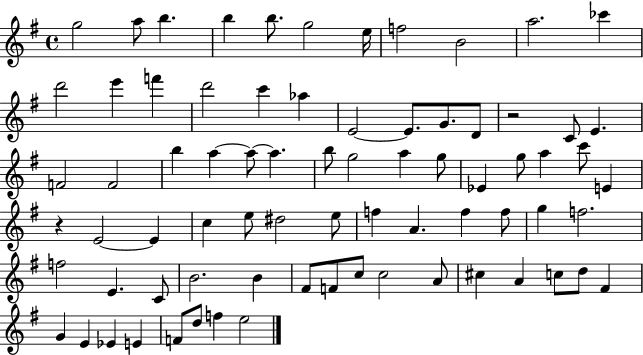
G5/h A5/e B5/q. B5/q B5/e. G5/h E5/s F5/h B4/h A5/h. Cb6/q D6/h E6/q F6/q D6/h C6/q Ab5/q E4/h E4/e. G4/e. D4/e R/h C4/e E4/q. F4/h F4/h B5/q A5/q A5/e A5/q. B5/e G5/h A5/q G5/e Eb4/q G5/e A5/q C6/e E4/q R/q E4/h E4/q C5/q E5/e D#5/h E5/e F5/q A4/q. F5/q F5/e G5/q F5/h. F5/h E4/q. C4/e B4/h. B4/q F#4/e F4/e C5/e C5/h A4/e C#5/q A4/q C5/e D5/e F#4/q G4/q E4/q Eb4/q E4/q F4/e D5/e F5/q E5/h